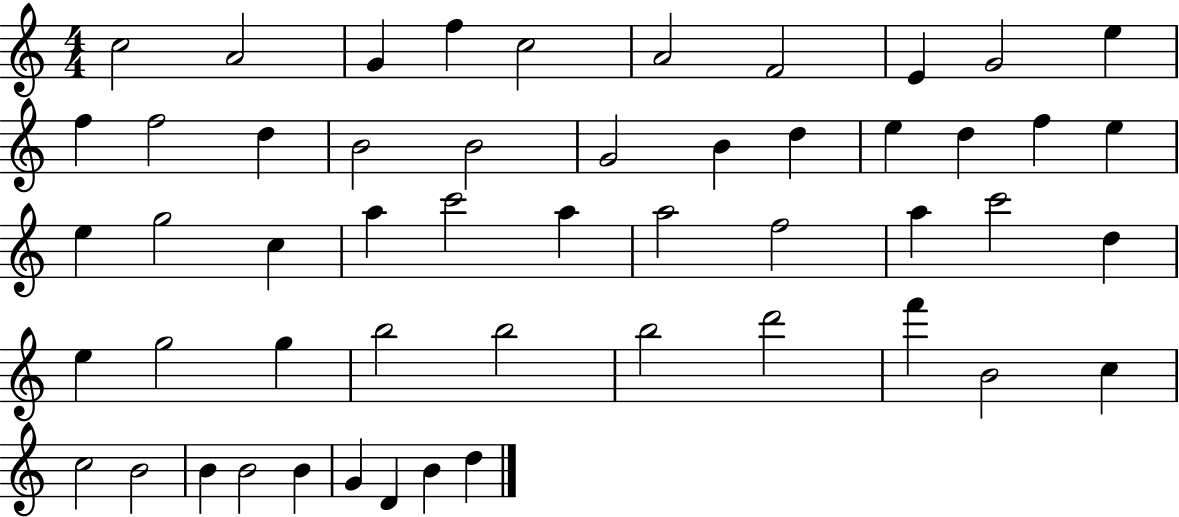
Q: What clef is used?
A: treble